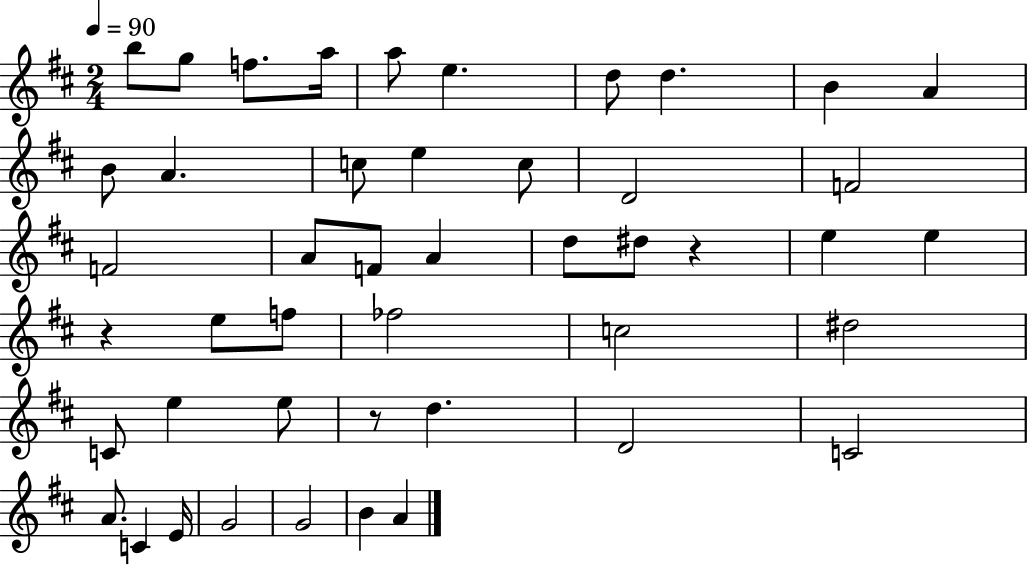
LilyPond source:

{
  \clef treble
  \numericTimeSignature
  \time 2/4
  \key d \major
  \tempo 4 = 90
  b''8 g''8 f''8. a''16 | a''8 e''4. | d''8 d''4. | b'4 a'4 | \break b'8 a'4. | c''8 e''4 c''8 | d'2 | f'2 | \break f'2 | a'8 f'8 a'4 | d''8 dis''8 r4 | e''4 e''4 | \break r4 e''8 f''8 | fes''2 | c''2 | dis''2 | \break c'8 e''4 e''8 | r8 d''4. | d'2 | c'2 | \break a'8. c'4 e'16 | g'2 | g'2 | b'4 a'4 | \break \bar "|."
}